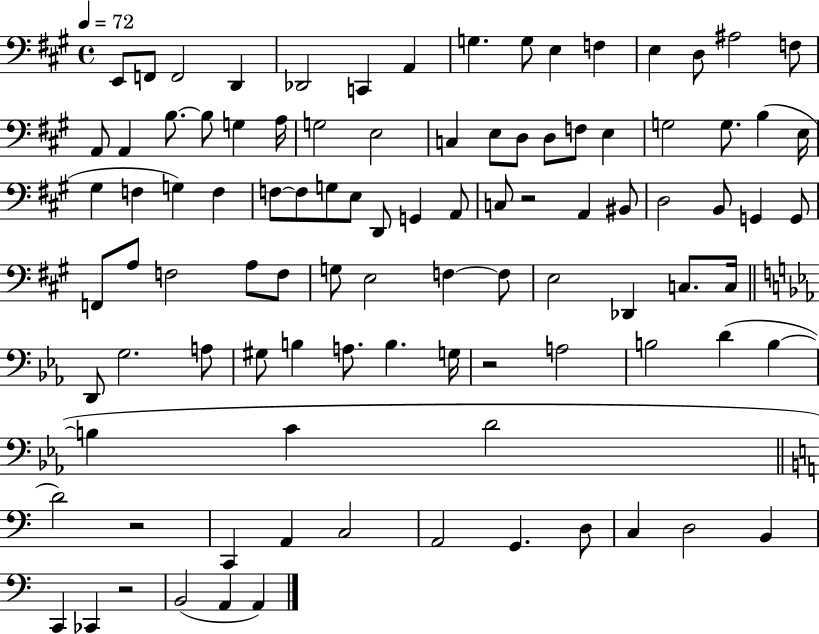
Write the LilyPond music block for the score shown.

{
  \clef bass
  \time 4/4
  \defaultTimeSignature
  \key a \major
  \tempo 4 = 72
  e,8 f,8 f,2 d,4 | des,2 c,4 a,4 | g4. g8 e4 f4 | e4 d8 ais2 f8 | \break a,8 a,4 b8.~ b8 g4 a16 | g2 e2 | c4 e8 d8 d8 f8 e4 | g2 g8. b4( e16 | \break gis4 f4 g4) f4 | f8~ f8 g8 e8 d,8 g,4 a,8 | c8 r2 a,4 bis,8 | d2 b,8 g,4 g,8 | \break f,8 a8 f2 a8 f8 | g8 e2 f4~ f8 | e2 des,4 c8. c16 | \bar "||" \break \key ees \major d,8 g2. a8 | gis8 b4 a8. b4. g16 | r2 a2 | b2 d'4( b4~ | \break b4 c'4 d'2 | \bar "||" \break \key c \major d'2) r2 | c,4 a,4 c2 | a,2 g,4. d8 | c4 d2 b,4 | \break c,4 ces,4 r2 | b,2( a,4 a,4) | \bar "|."
}